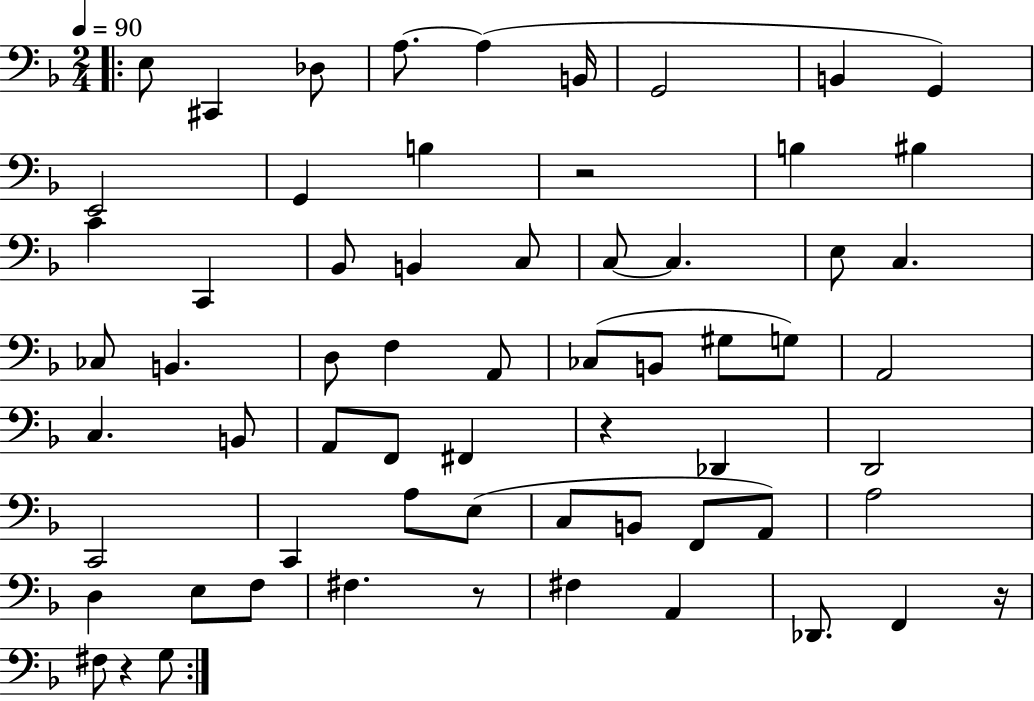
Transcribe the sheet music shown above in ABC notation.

X:1
T:
M:2/4
L:1/8
Q:1/4=90
K:F clef=bass
|: E, ^C,,2 _D, | A,3/2- (A,2 =B,,/2 | G,,4 | =B,,2 G,,2) |
E,,4 | G,,2 =B,2 | z4 | =B,2 ^B,2 |
C2 C,,2 | B,, =B,,2 C, | C,- C,3 | E, C,3 |
_C, =B,,3 | D, F,2 A,, | (_C, =B,, ^G, =G,) | A,,4 |
C,3 =B,, | A,, F,, ^F,,2 | z2 _D,,2 | D,,4 |
C,,4 | C,,2 A, (E, | C, =B,, F,, A,,) | A,4 |
D,2 E, F, | ^F,3 z | ^F,2 A,,2 | _D,,3/2 F,,2 z/2 |
^F, z2 G, :|